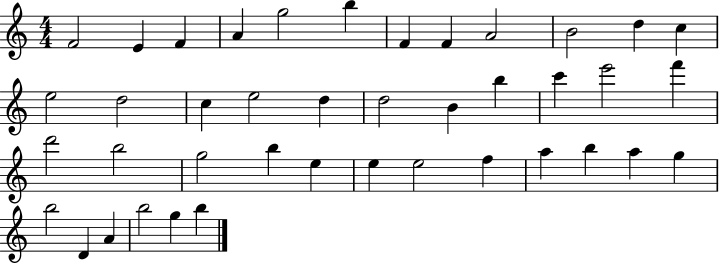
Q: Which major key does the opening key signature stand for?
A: C major